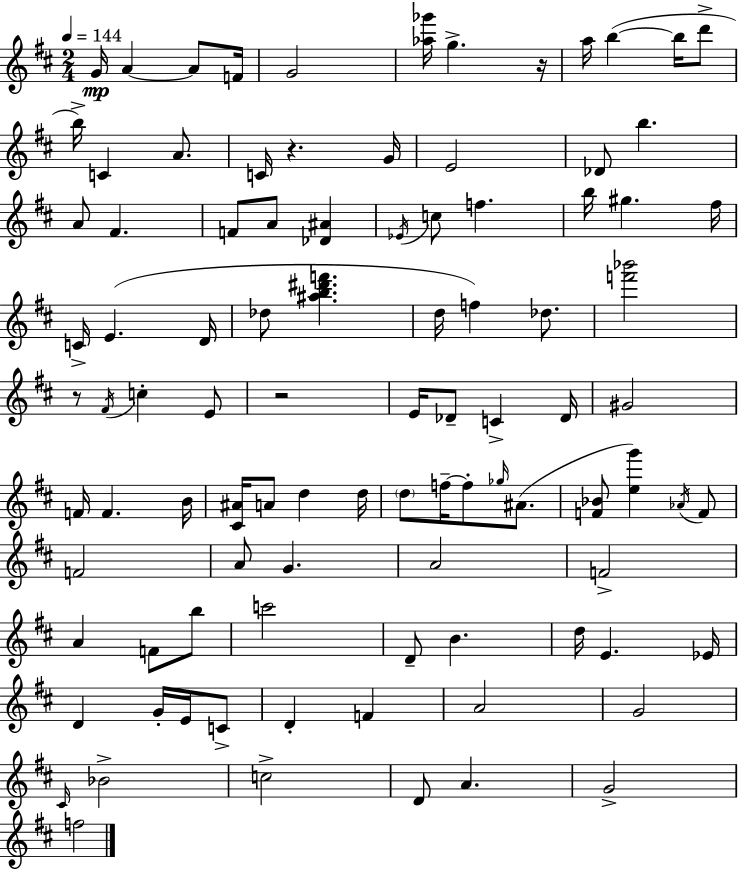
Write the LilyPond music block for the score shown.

{
  \clef treble
  \numericTimeSignature
  \time 2/4
  \key d \major
  \tempo 4 = 144
  g'16\mp a'4~ a'8 f'16 | g'2 | <aes'' ges'''>16 g''4.-> r16 | a''16 b''4~( b''16 d'''8-> | \break b''16->) c'4 a'8. | c'16 r4. g'16 | e'2 | des'8 b''4. | \break a'8 fis'4. | f'8 a'8 <des' ais'>4 | \acciaccatura { ees'16 } c''8 f''4. | b''16 gis''4. fis''16 | \break c'16-> e'4.( d'16 | des''8 <ais'' b'' dis''' f'''>4. | d''16 f''4) des''8. | <f''' bes'''>2 | \break r8 \acciaccatura { fis'16 } c''4-. e'8 | r2 | e'16 des'8-- c'4-> des'16 | gis'2 | \break f'16 f'4. b'16 | <cis' ais'>16 a'8 d''4 d''16 | \parenthesize d''8 f''16--~ f''8-. \grace { ges''16 } ais'8.( | <f' bes'>8 <e'' g'''>4) \acciaccatura { aes'16 } f'8 | \break f'2 | a'8 g'4. | a'2 | f'2-> | \break a'4 f'8 b''8 | c'''2 | d'8-- b'4. | d''16 e'4. ees'16 | \break d'4 g'16-. e'16 c'8-> | d'4-. f'4 | a'2 | g'2 | \break \grace { cis'16 } bes'2-> | c''2-> | d'8 a'4. | g'2-> | \break f''2 | \bar "|."
}